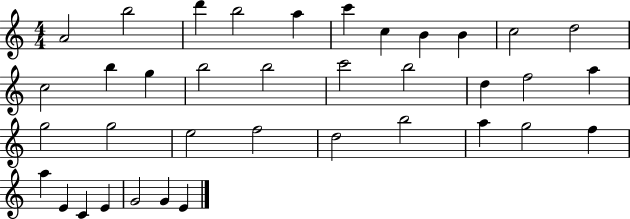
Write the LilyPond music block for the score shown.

{
  \clef treble
  \numericTimeSignature
  \time 4/4
  \key c \major
  a'2 b''2 | d'''4 b''2 a''4 | c'''4 c''4 b'4 b'4 | c''2 d''2 | \break c''2 b''4 g''4 | b''2 b''2 | c'''2 b''2 | d''4 f''2 a''4 | \break g''2 g''2 | e''2 f''2 | d''2 b''2 | a''4 g''2 f''4 | \break a''4 e'4 c'4 e'4 | g'2 g'4 e'4 | \bar "|."
}